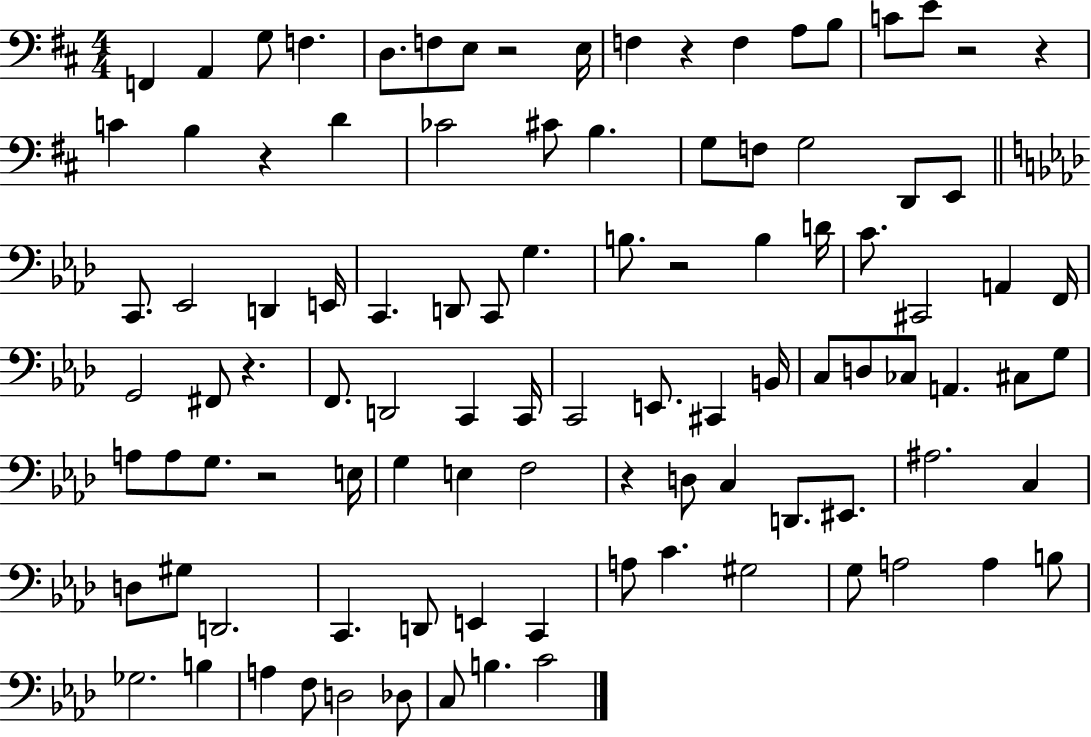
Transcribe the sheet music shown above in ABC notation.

X:1
T:
M:4/4
L:1/8
K:D clef=bass
=F,,2 A,,2 G, =F,3 | D,3/2 =F, E, z4 E,/2 | =F,2 z2 =F,2 A, B, | =C E z4 z2 |
=C2 B,2 z2 D2 | _C4 ^C B,3 | G, =F, G,4 D,, E,, ||
K:Ab clef=bass
C,,3/2 E,,4 =D,,2 =E,,/2 | C,,3 =D,, C,, G,3 | =B,3/2 z4 =B,2 =D/2 | C3/2 ^C,,4 =A,,2 F,,/2 |
G,,4 ^F,, z3 | F,,3/2 =D,,4 C,,2 C,,/2 | C,,4 =E,,3/2 ^C,,2 =B,,/2 | C, =D, _C, =A,,3 ^C, G, |
=A, =A, G,3/2 z4 =E,/2 | G,2 =E,2 F,4 | z2 =D, C,2 =D,,3/2 ^E,,3/2 | ^A,6 C,2 |
=D, ^G, =D,,6 | C,,3 =D,, =E,,2 C,,2 | =A, C3 ^G,4 | G, =A,4 =A,2 =B, |
_G,6 =B,2 | =A,2 F, =D,4 _D, | C, =B,3 C4 |]